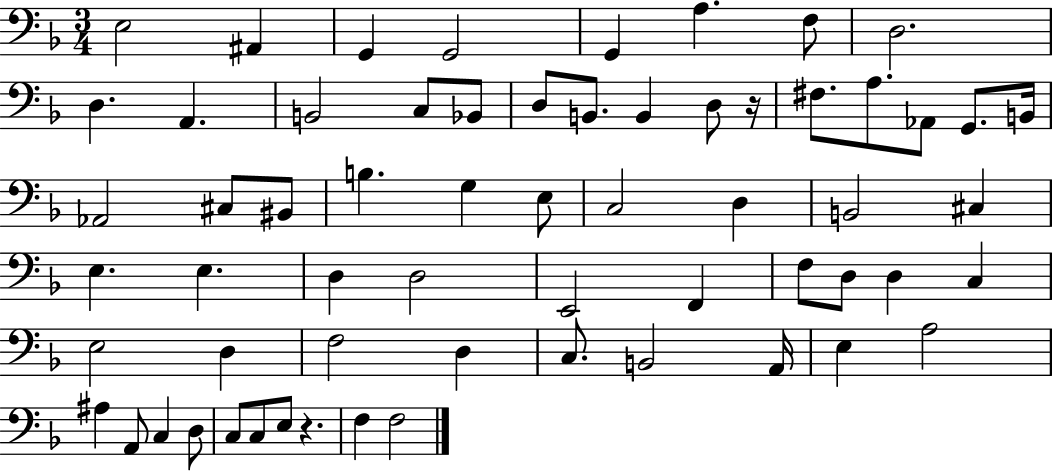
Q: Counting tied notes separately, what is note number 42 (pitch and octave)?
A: C3